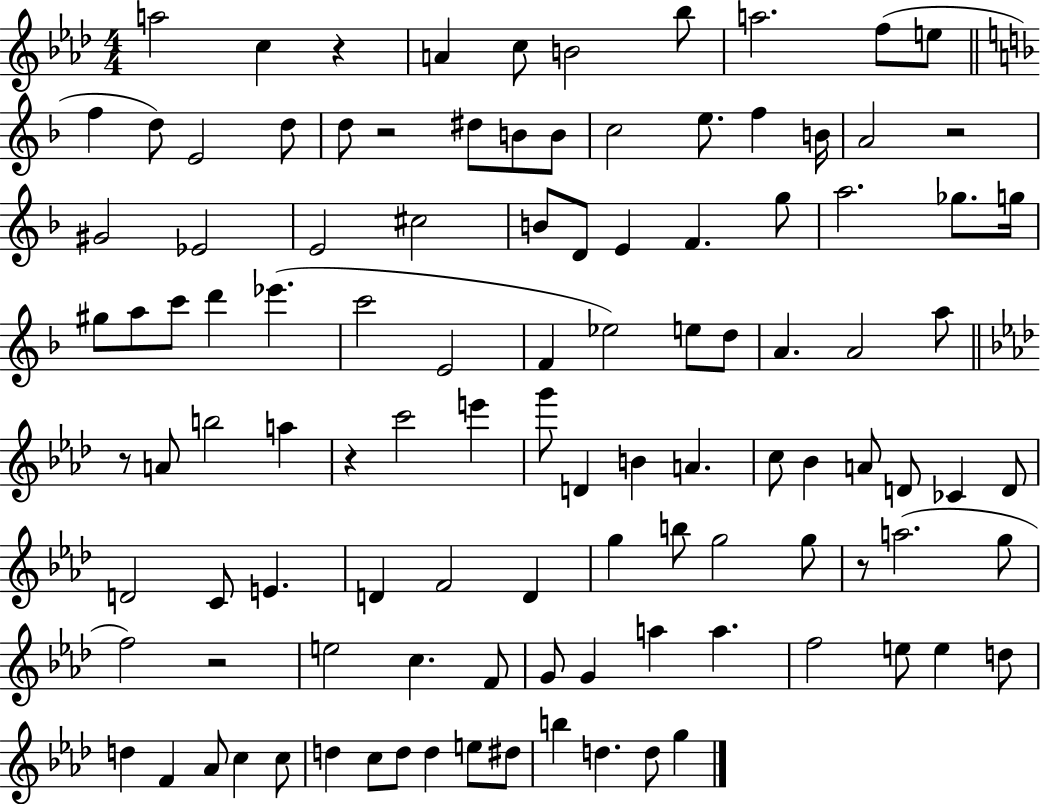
A5/h C5/q R/q A4/q C5/e B4/h Bb5/e A5/h. F5/e E5/e F5/q D5/e E4/h D5/e D5/e R/h D#5/e B4/e B4/e C5/h E5/e. F5/q B4/s A4/h R/h G#4/h Eb4/h E4/h C#5/h B4/e D4/e E4/q F4/q. G5/e A5/h. Gb5/e. G5/s G#5/e A5/e C6/e D6/q Eb6/q. C6/h E4/h F4/q Eb5/h E5/e D5/e A4/q. A4/h A5/e R/e A4/e B5/h A5/q R/q C6/h E6/q G6/e D4/q B4/q A4/q. C5/e Bb4/q A4/e D4/e Cb4/q D4/e D4/h C4/e E4/q. D4/q F4/h D4/q G5/q B5/e G5/h G5/e R/e A5/h. G5/e F5/h R/h E5/h C5/q. F4/e G4/e G4/q A5/q A5/q. F5/h E5/e E5/q D5/e D5/q F4/q Ab4/e C5/q C5/e D5/q C5/e D5/e D5/q E5/e D#5/e B5/q D5/q. D5/e G5/q